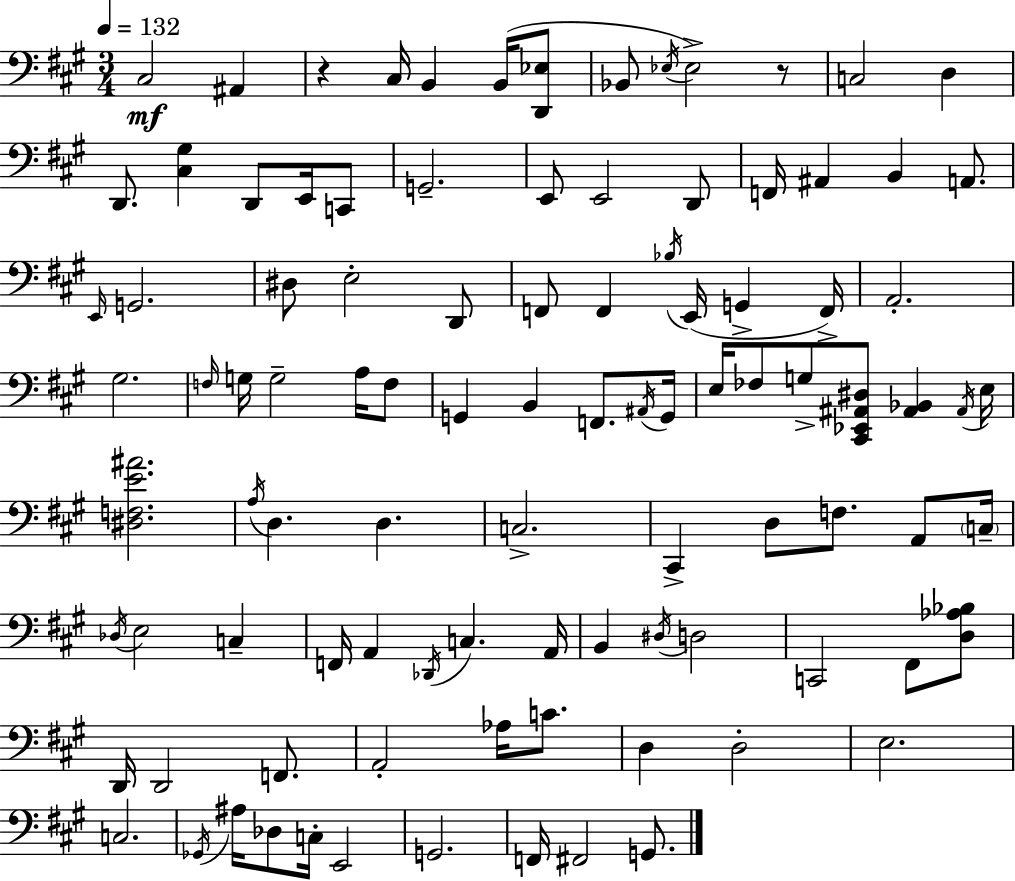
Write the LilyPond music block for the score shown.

{
  \clef bass
  \numericTimeSignature
  \time 3/4
  \key a \major
  \tempo 4 = 132
  cis2\mf ais,4 | r4 cis16 b,4 b,16( <d, ees>8 | bes,8 \acciaccatura { ees16 } ees2->) r8 | c2 d4 | \break d,8. <cis gis>4 d,8 e,16 c,8 | g,2.-- | e,8 e,2 d,8 | f,16 ais,4 b,4 a,8. | \break \grace { e,16 } g,2. | dis8 e2-. d,8 | f,8 f,4 \acciaccatura { bes16 }( e,16 g,4-> f,16->) | a,2.-. | \break gis2. | \grace { f16 } g16 g2-- a16 f8 | g,4 b,4 f,8. \acciaccatura { ais,16 } g,16 | e16 fes8 g8-> <cis, ees, ais, dis>8 <ais, bes,>4 \acciaccatura { ais,16 } e16 | \break <dis f e' ais'>2. | \acciaccatura { a16 } d4. d4. | c2.-> | cis,4-> d8 f8. a,8 \parenthesize c16-- | \break \acciaccatura { des16 } e2 c4-- | f,16 a,4 \acciaccatura { des,16 } c4. a,16 | b,4 \acciaccatura { dis16 } d2 | c,2 fis,8 <d aes bes>8 | \break d,16 d,2 f,8. | a,2-. aes16 c'8. | d4 d2-. | e2. | \break c2. | \acciaccatura { ges,16 } ais16 des8 c16-. e,2 | g,2. | f,16 fis,2 g,8. | \break \bar "|."
}